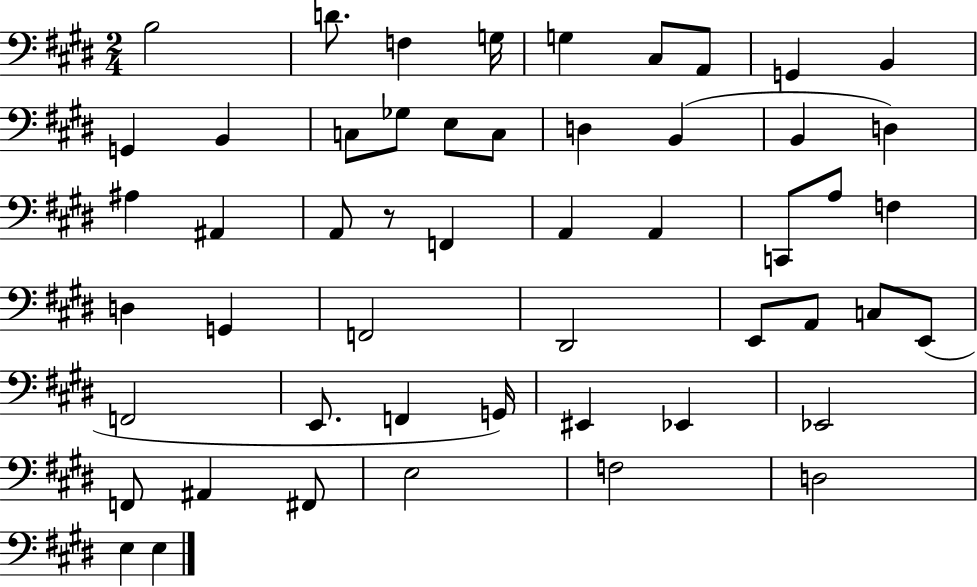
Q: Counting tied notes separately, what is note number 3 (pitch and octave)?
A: F3